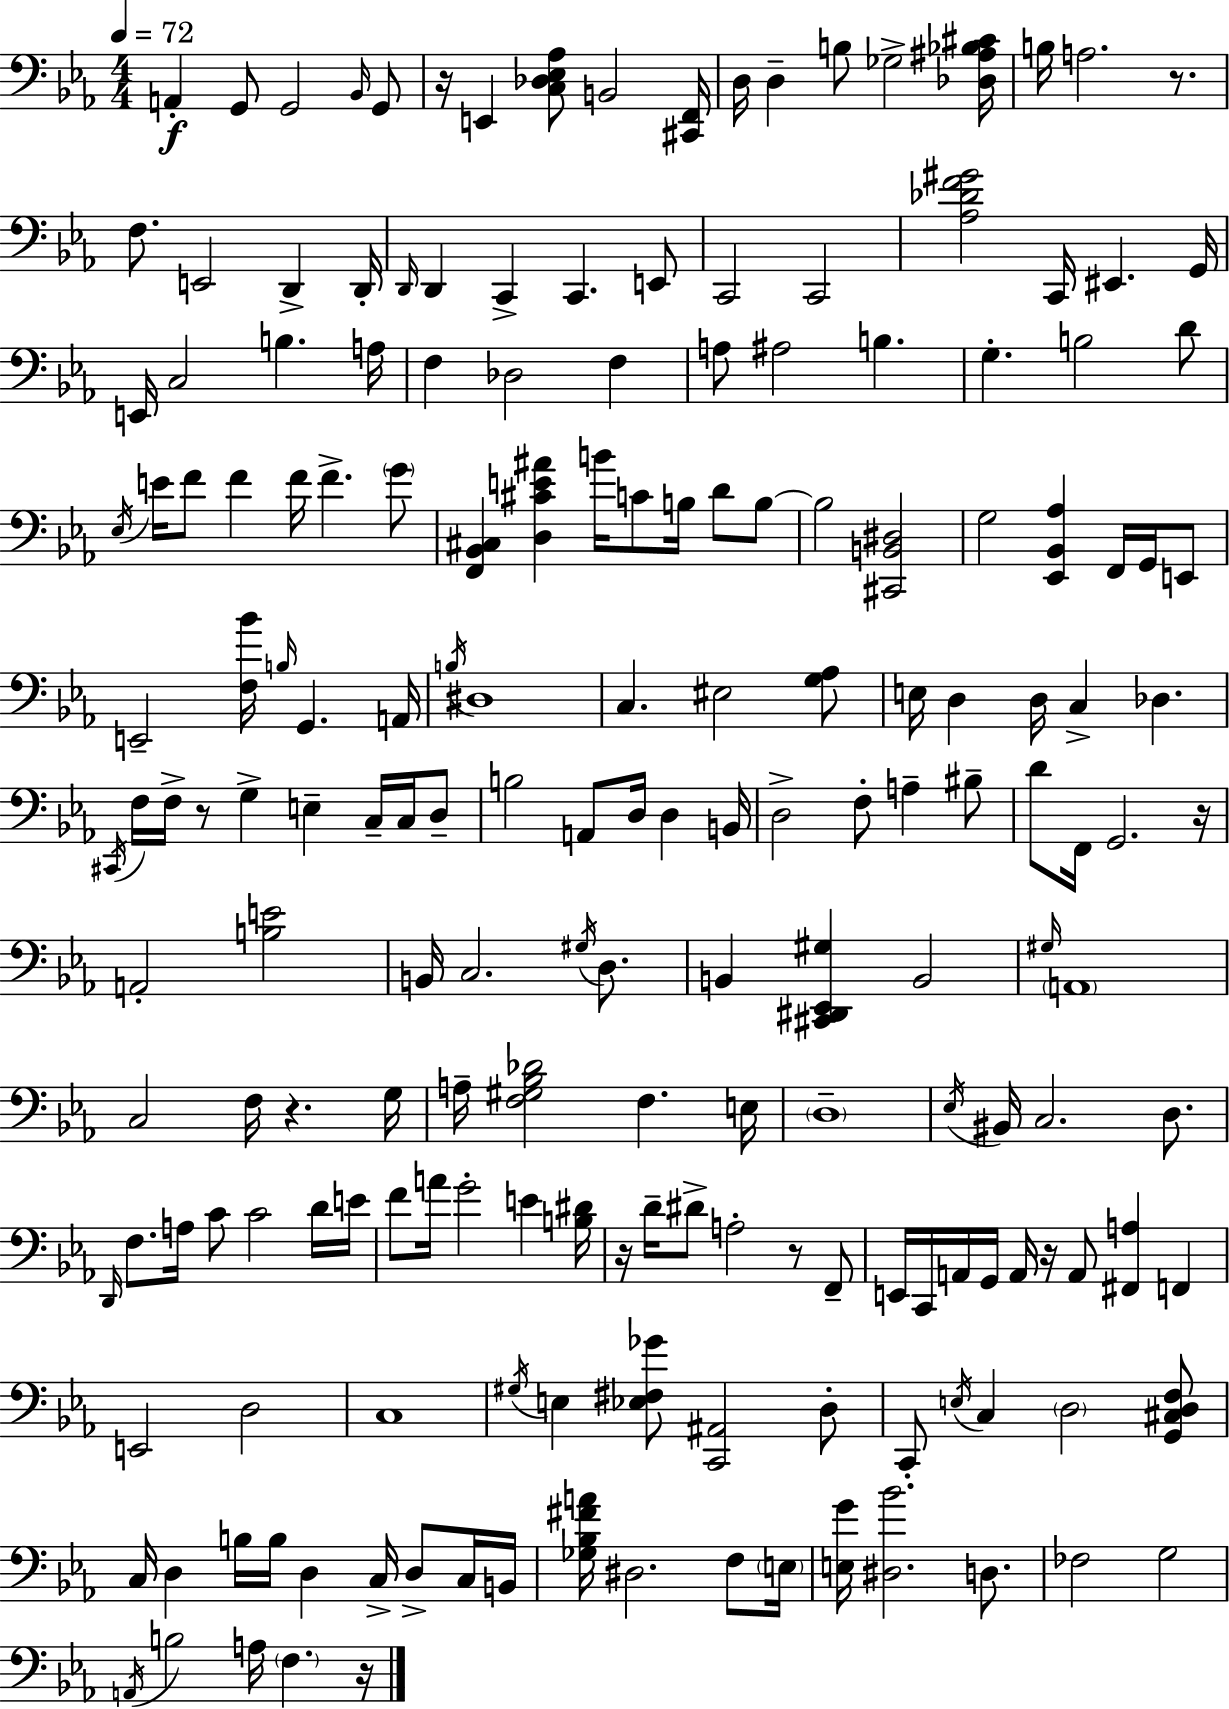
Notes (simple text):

A2/q G2/e G2/h {Bb2/s} G2/e R/s E2/q [C3,Db3,Eb3,Ab3]/e B2/h [C#2,F2]/s D3/s D3/q B3/e Gb3/h [Db3,A#3,Bb3,C#4]/s B3/s A3/h. R/e. F3/e. E2/h D2/q D2/s {D2/s} D2/q C2/q C2/q. E2/e C2/h C2/h [Ab3,Db4,F4,G#4]/h C2/s E#2/q. G2/s E2/s C3/h B3/q. A3/s F3/q Db3/h F3/q A3/e A#3/h B3/q. G3/q. B3/h D4/e {Eb3/s} E4/s F4/e F4/q F4/s F4/q. G4/e [F2,Bb2,C#3]/q [D3,C#4,E4,A#4]/q B4/s C4/e B3/s D4/e B3/e B3/h [C#2,B2,D#3]/h G3/h [Eb2,Bb2,Ab3]/q F2/s G2/s E2/e E2/h [F3,Bb4]/s {B3/s} G2/q. A2/s {B3/s} D#3/w C3/q. E#3/h [G3,Ab3]/e E3/s D3/q D3/s C3/q Db3/q. {C#2/s} F3/s F3/s R/e G3/q E3/q C3/s C3/s D3/e B3/h A2/e D3/s D3/q B2/s D3/h F3/e A3/q B#3/e D4/e F2/s G2/h. R/s A2/h [B3,E4]/h B2/s C3/h. {G#3/s} D3/e. B2/q [C#2,D#2,Eb2,G#3]/q B2/h {G#3/s} A2/w C3/h F3/s R/q. G3/s A3/s [F3,G#3,Bb3,Db4]/h F3/q. E3/s D3/w {Eb3/s} B#2/s C3/h. D3/e. {D2/s} F3/e. A3/s C4/e C4/h D4/s E4/s F4/e A4/s G4/h E4/q [B3,D#4]/s R/s D4/s D#4/e A3/h R/e F2/e E2/s C2/s A2/s G2/s A2/s R/s A2/e [F#2,A3]/q F2/q E2/h D3/h C3/w {G#3/s} E3/q [Eb3,F#3,Gb4]/e [C2,A#2]/h D3/e C2/e {E3/s} C3/q D3/h [G2,C#3,D3,F3]/e C3/s D3/q B3/s B3/s D3/q C3/s D3/e C3/s B2/s [Gb3,Bb3,F#4,A4]/s D#3/h. F3/e E3/s [E3,G4]/s [D#3,Bb4]/h. D3/e. Fb3/h G3/h {A2/s} B3/h A3/s F3/q. R/s